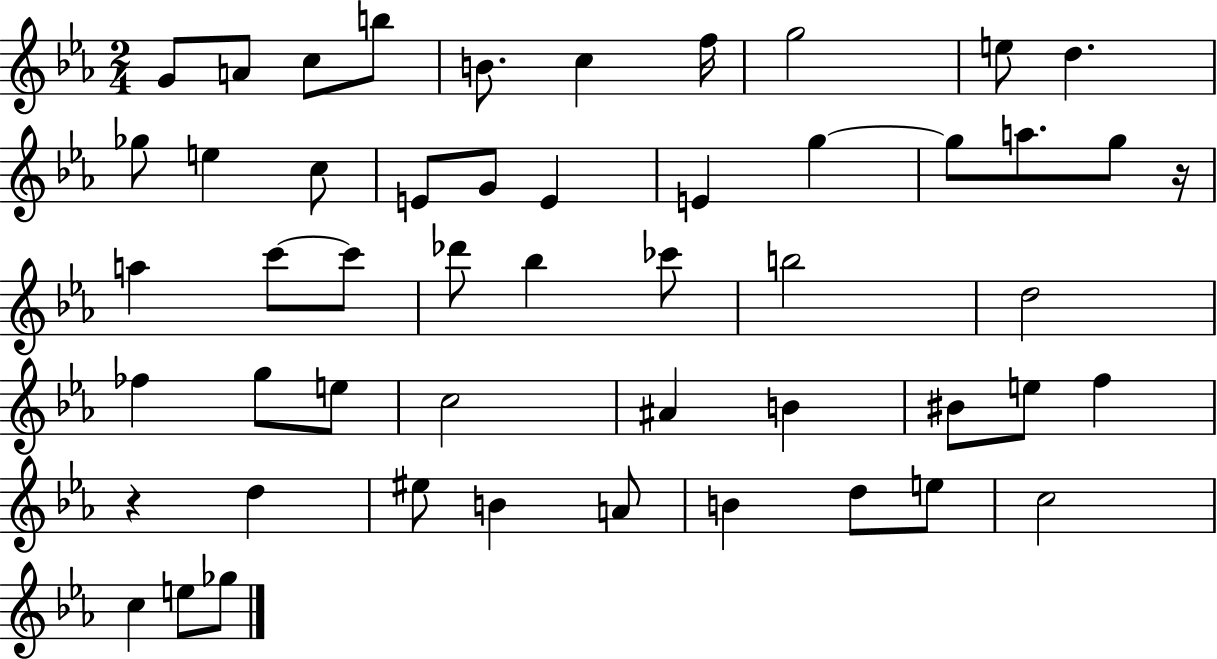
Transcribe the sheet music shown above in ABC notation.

X:1
T:
M:2/4
L:1/8
K:Eb
G =A c =b | =B3/2 c2 f/2 | g4 | =e d3 |
_g =e2 c | =E G =E2 | =E2 g2- | g =a3/2 g z/2 |
=a2 c'- c' | _d' b2 _c' | =b4 | d4 |
_f2 g =e | c4 | ^A2 =B2 | ^B =e f2 |
z2 d2 | ^e =B2 =A | =B2 d =e | c4 |
c2 =e _g |]